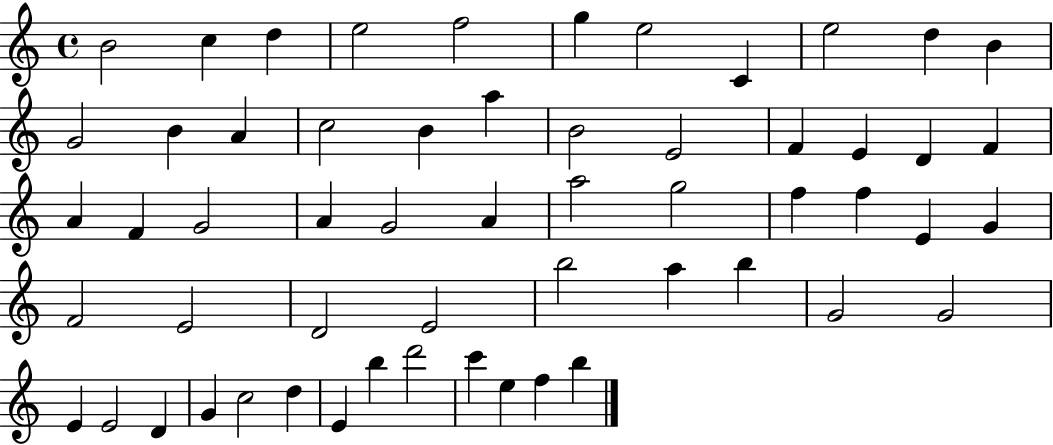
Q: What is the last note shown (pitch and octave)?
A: B5